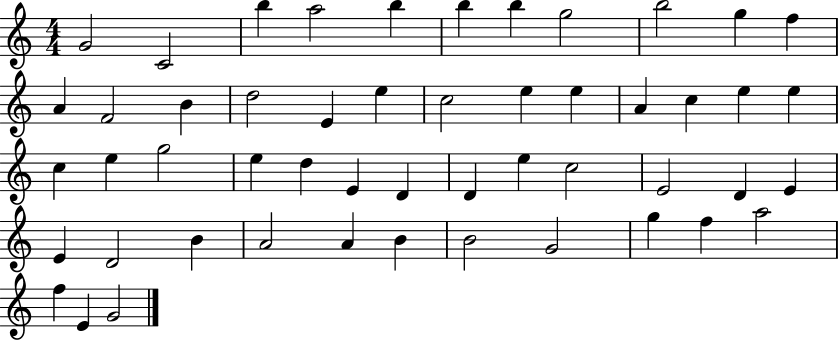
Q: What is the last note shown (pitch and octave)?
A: G4